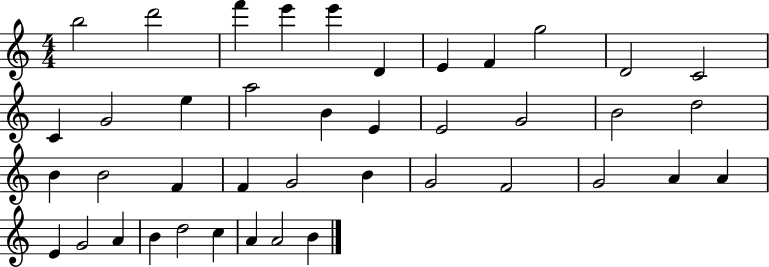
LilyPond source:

{
  \clef treble
  \numericTimeSignature
  \time 4/4
  \key c \major
  b''2 d'''2 | f'''4 e'''4 e'''4 d'4 | e'4 f'4 g''2 | d'2 c'2 | \break c'4 g'2 e''4 | a''2 b'4 e'4 | e'2 g'2 | b'2 d''2 | \break b'4 b'2 f'4 | f'4 g'2 b'4 | g'2 f'2 | g'2 a'4 a'4 | \break e'4 g'2 a'4 | b'4 d''2 c''4 | a'4 a'2 b'4 | \bar "|."
}